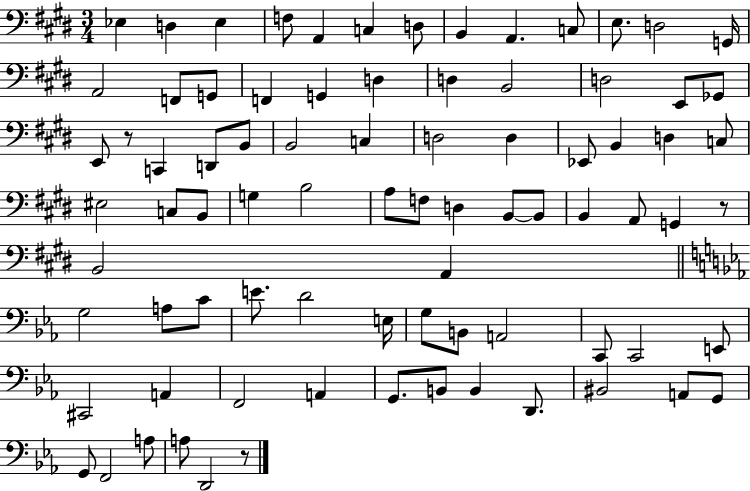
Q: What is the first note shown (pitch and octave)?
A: Eb3